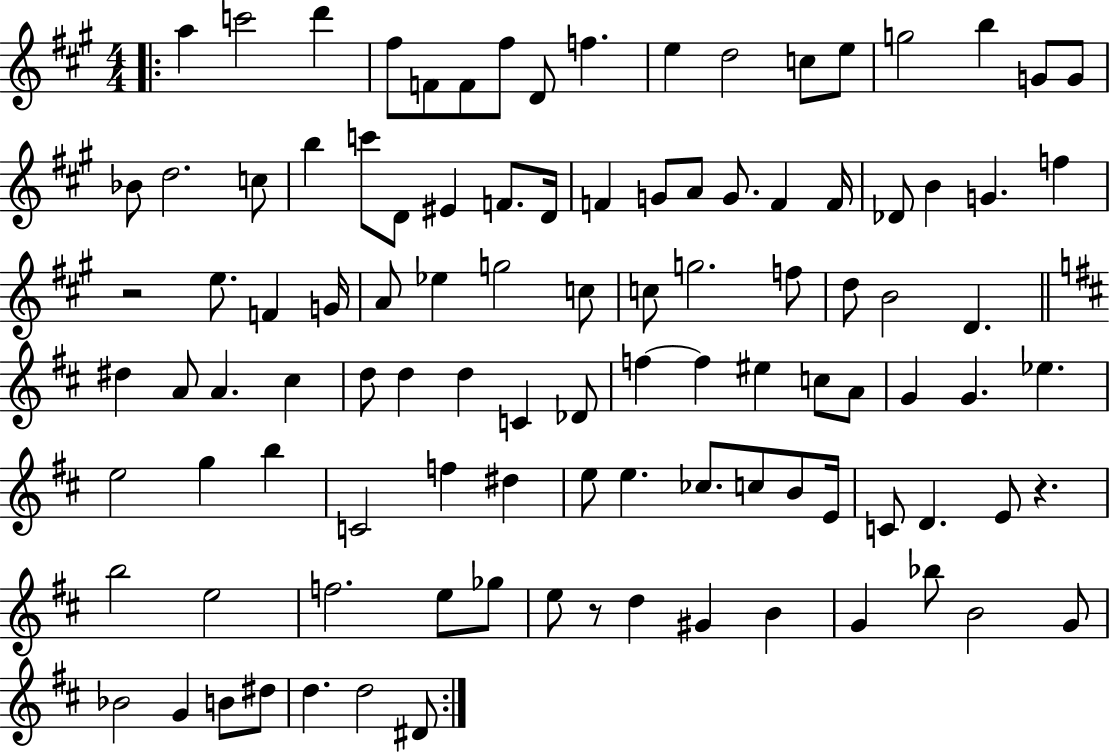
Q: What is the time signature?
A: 4/4